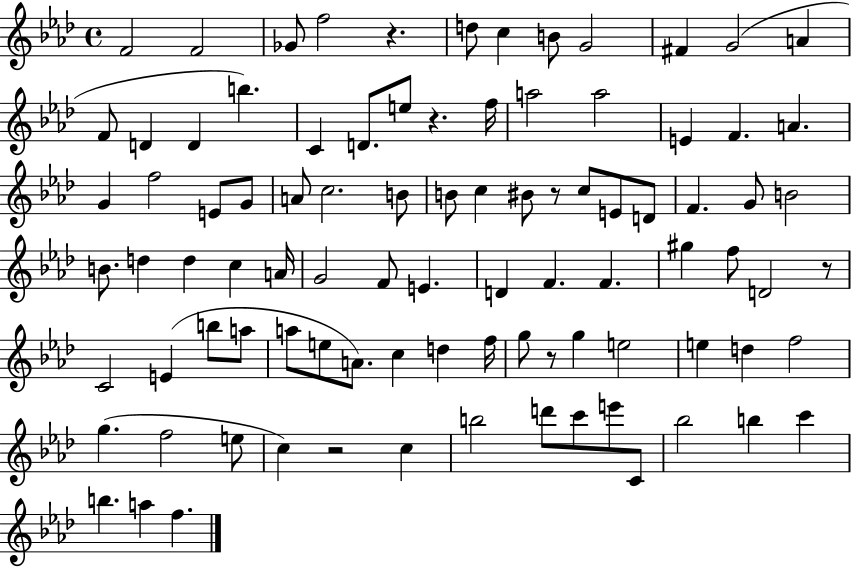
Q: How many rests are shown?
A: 6